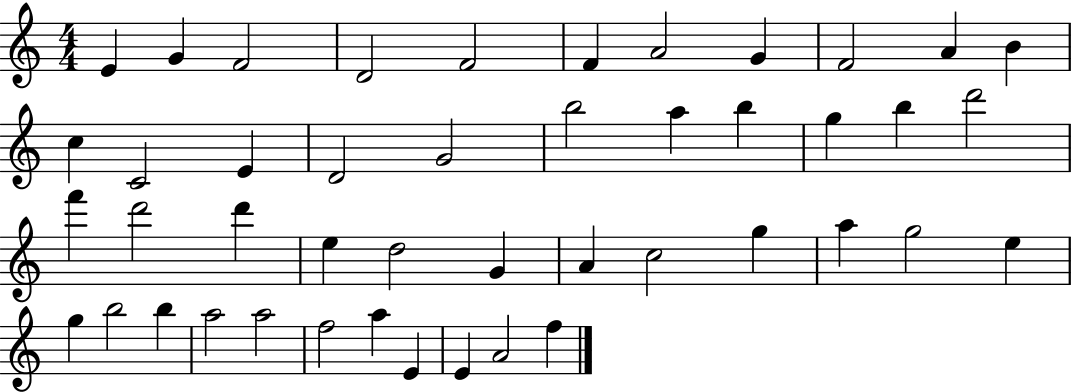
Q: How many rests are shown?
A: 0